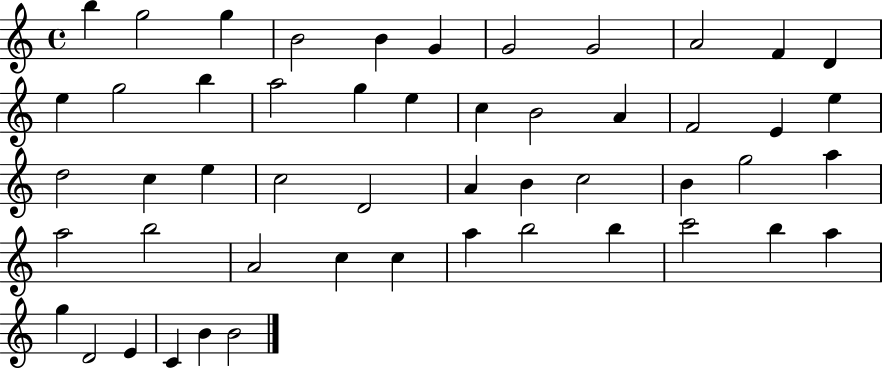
X:1
T:
M:C
L:1/8
K:C
b2 g4 g2 | B4 B2 G2 | G4 G4 | A4 F2 D2 |
e2 g4 b2 | a4 g2 e2 | c2 B4 A2 | F4 E2 e2 |
d4 c2 e2 | c4 D4 | A2 B2 c4 | B2 g4 a2 |
a4 b4 | A4 c2 c2 | a2 b4 b2 | c'4 b2 a2 |
g2 D4 E2 | C2 B2 B4 |]